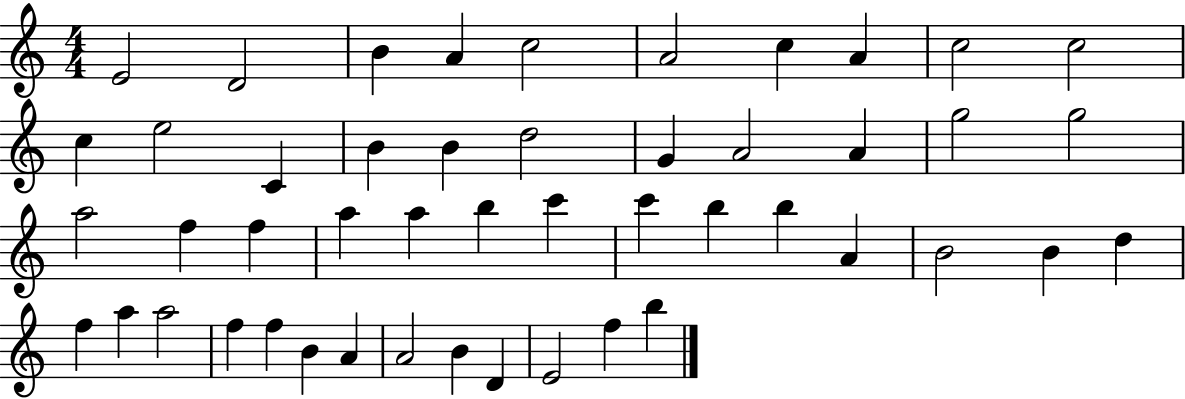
{
  \clef treble
  \numericTimeSignature
  \time 4/4
  \key c \major
  e'2 d'2 | b'4 a'4 c''2 | a'2 c''4 a'4 | c''2 c''2 | \break c''4 e''2 c'4 | b'4 b'4 d''2 | g'4 a'2 a'4 | g''2 g''2 | \break a''2 f''4 f''4 | a''4 a''4 b''4 c'''4 | c'''4 b''4 b''4 a'4 | b'2 b'4 d''4 | \break f''4 a''4 a''2 | f''4 f''4 b'4 a'4 | a'2 b'4 d'4 | e'2 f''4 b''4 | \break \bar "|."
}